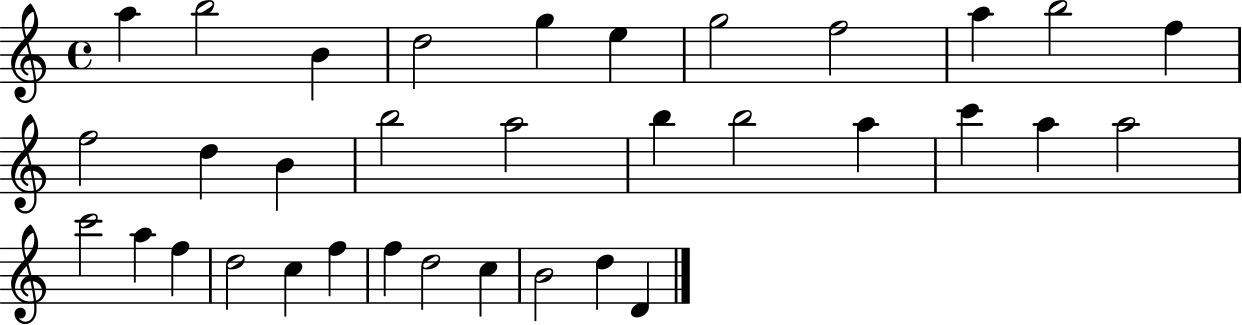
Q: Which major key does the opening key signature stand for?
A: C major